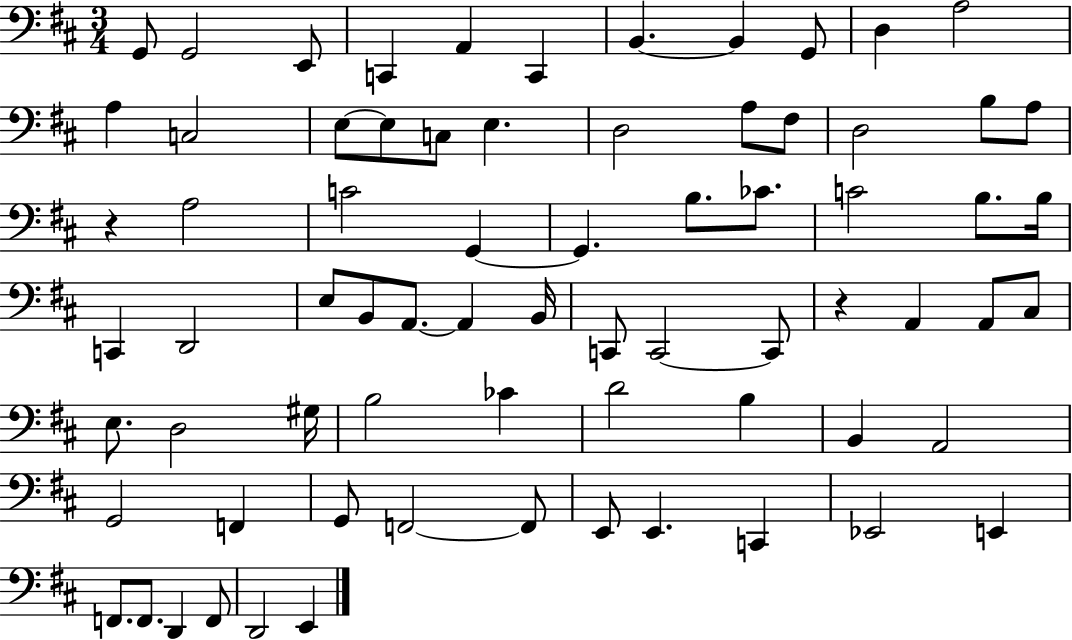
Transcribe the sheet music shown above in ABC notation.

X:1
T:
M:3/4
L:1/8
K:D clef=bass
G,, G,,4 E,, | =C,,2 A,,2 =C,,2 | B,,3- B,,2 G,, | D,2 A,4 |
A,2 =C,4 | E,- E, =C, E,3 | D,4 A, F, | D,4 B, A, |
z2 A,4 | =C4 G,,2- | G,,3 B,3/2 _C3/2 | =C4 B,3/2 B,/2 |
=C,,2 D,,4 | E, B,, A,,3/2- A,,2 B,,/2 | =C,, =C,,4- =C,, | z2 A,,2 A,, C, |
E,3/2 D,4 ^G,/2 | B,4 _C2 | D4 B,2 | B,,2 A,,4 |
G,,4 =F,,2 | G,, =F,,4- =F,, | E,, E,,3 =C,,2 | _E,,4 =E,,2 |
=F,,3/2 =F,,3/2 D,,2 =F,, | D,,4 E,,2 |]